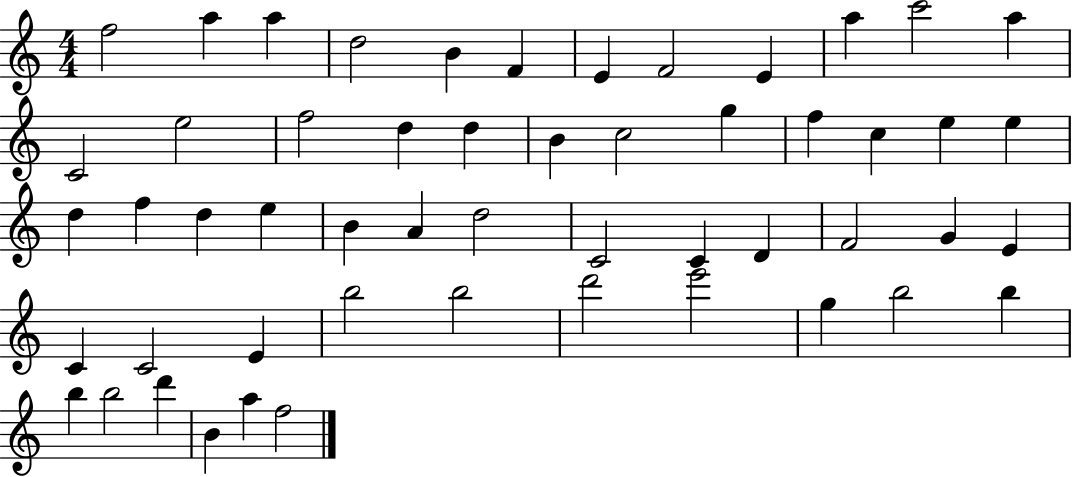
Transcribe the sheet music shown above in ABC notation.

X:1
T:
M:4/4
L:1/8
K:C
f4 a2 a2 | d4 B2 F2 | E2 F4 E2 | a2 c'4 a2 |
C4 e4 | f4 d2 d2 | B2 c4 g2 | f2 c2 e2 e2 |
d2 f2 d2 e2 | B2 A2 d4 | C4 C2 D2 | F4 G2 E2 |
C2 C4 E2 | b4 b4 | d'4 e'4 | g2 b4 b2 |
b2 b4 d'2 | B2 a2 f4 |]